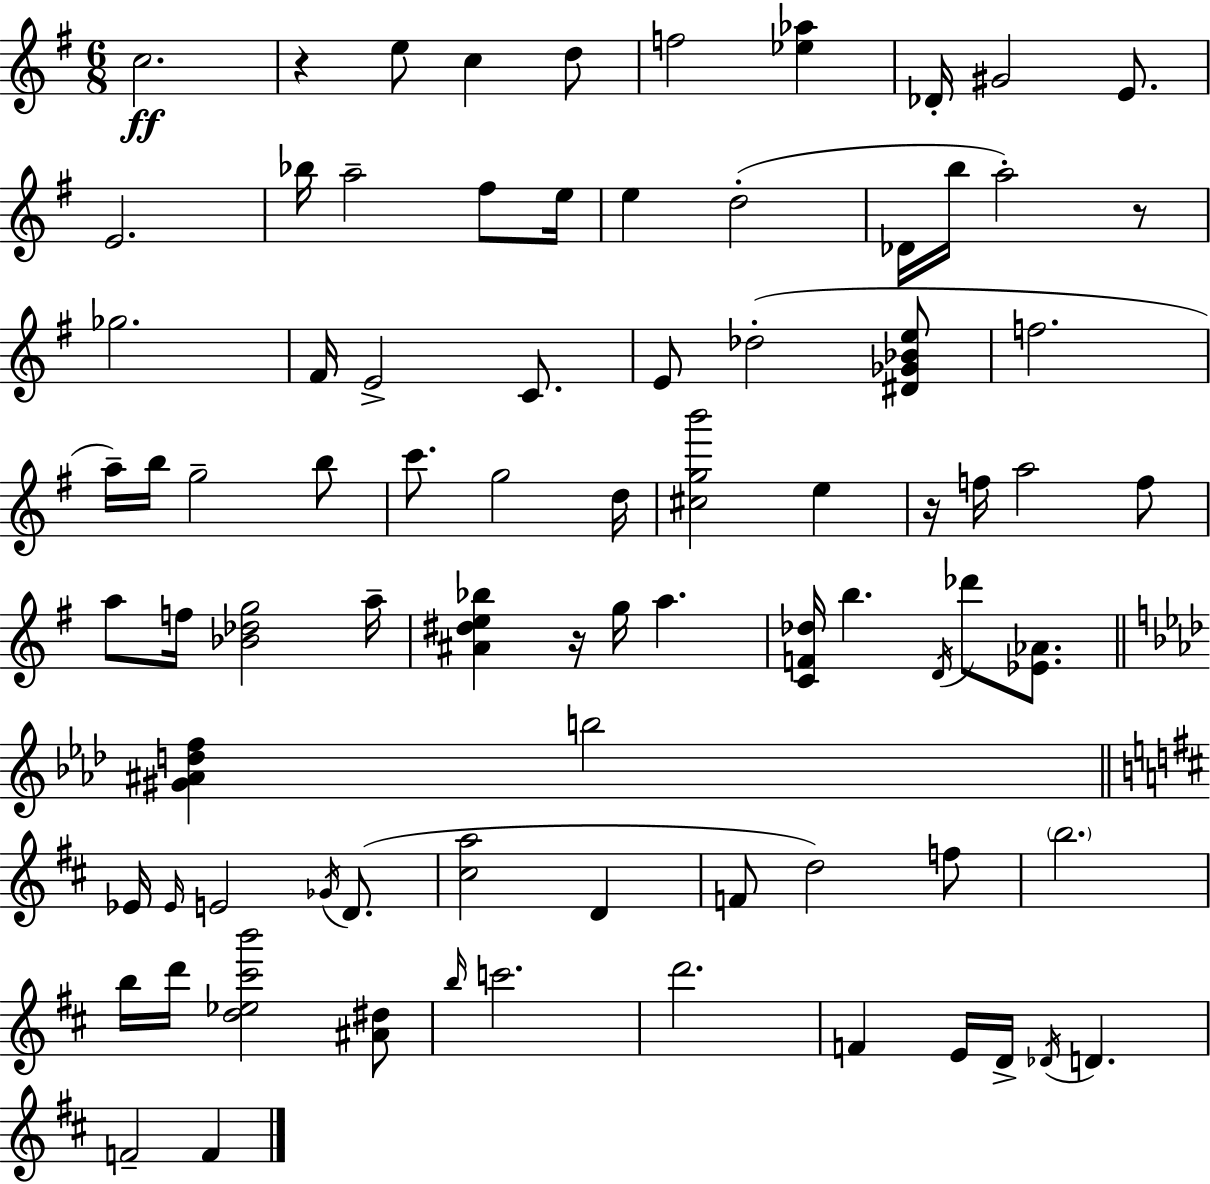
C5/h. R/q E5/e C5/q D5/e F5/h [Eb5,Ab5]/q Db4/s G#4/h E4/e. E4/h. Bb5/s A5/h F#5/e E5/s E5/q D5/h Db4/s B5/s A5/h R/e Gb5/h. F#4/s E4/h C4/e. E4/e Db5/h [D#4,Gb4,Bb4,E5]/e F5/h. A5/s B5/s G5/h B5/e C6/e. G5/h D5/s [C#5,G5,B6]/h E5/q R/s F5/s A5/h F5/e A5/e F5/s [Bb4,Db5,G5]/h A5/s [A#4,D#5,E5,Bb5]/q R/s G5/s A5/q. [C4,F4,Db5]/s B5/q. {D4/s} Db6/e [Eb4,Ab4]/e. [G#4,A#4,D5,F5]/q B5/h Eb4/s {Eb4/s} E4/h {Gb4/s} D4/e. [C#5,A5]/h D4/q F4/e D5/h F5/e B5/h. B5/s D6/s [D5,Eb5,C#6,B6]/h [A#4,D#5]/e {B5/s} C6/h. D6/h. F4/q E4/s D4/s {Db4/s} D4/q. F4/h F4/q